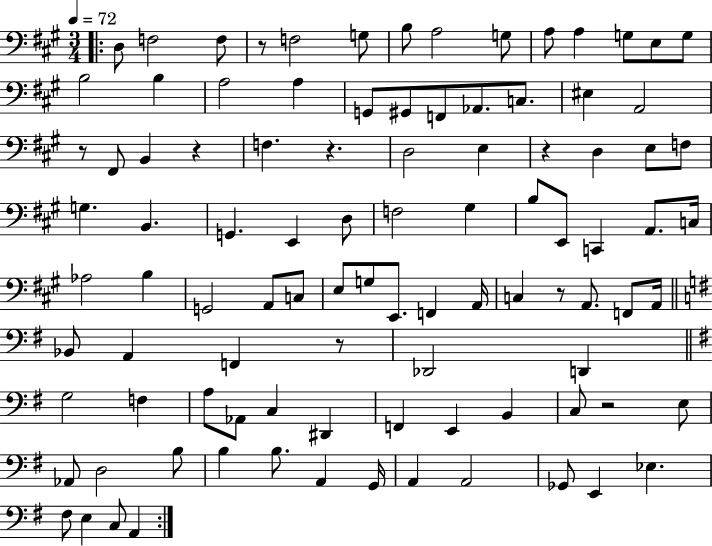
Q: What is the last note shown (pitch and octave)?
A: A2